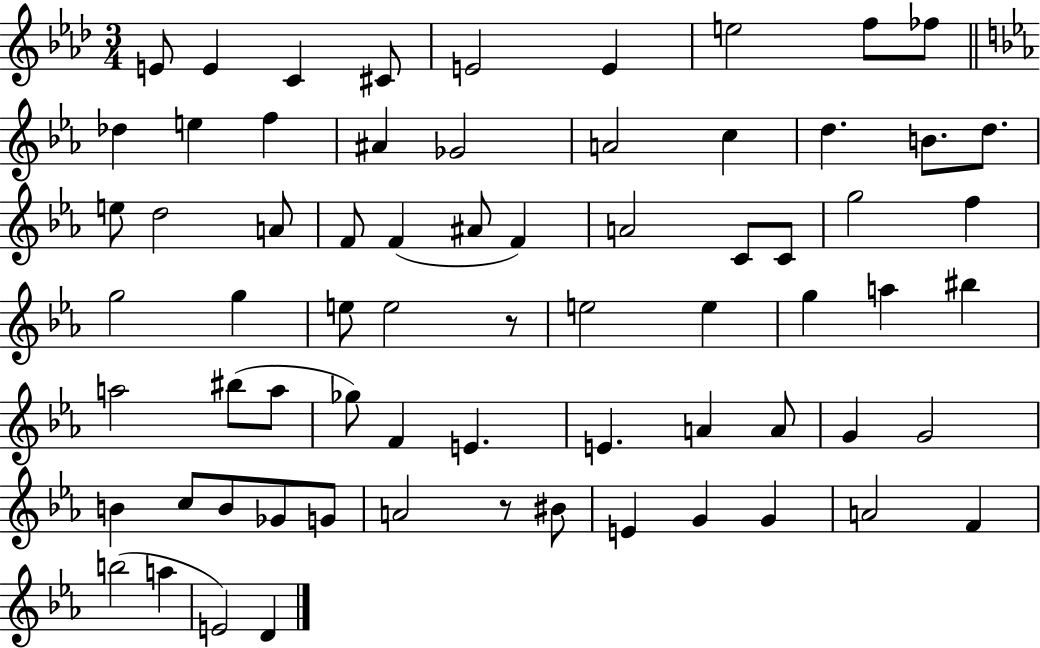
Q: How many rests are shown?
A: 2